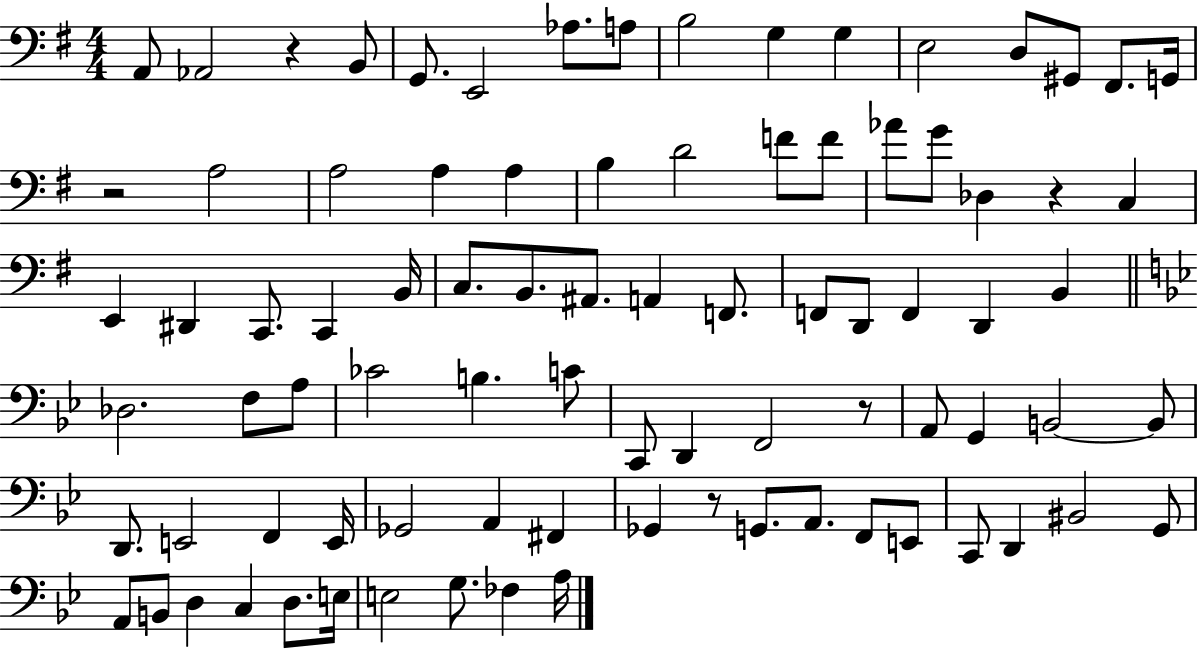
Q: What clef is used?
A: bass